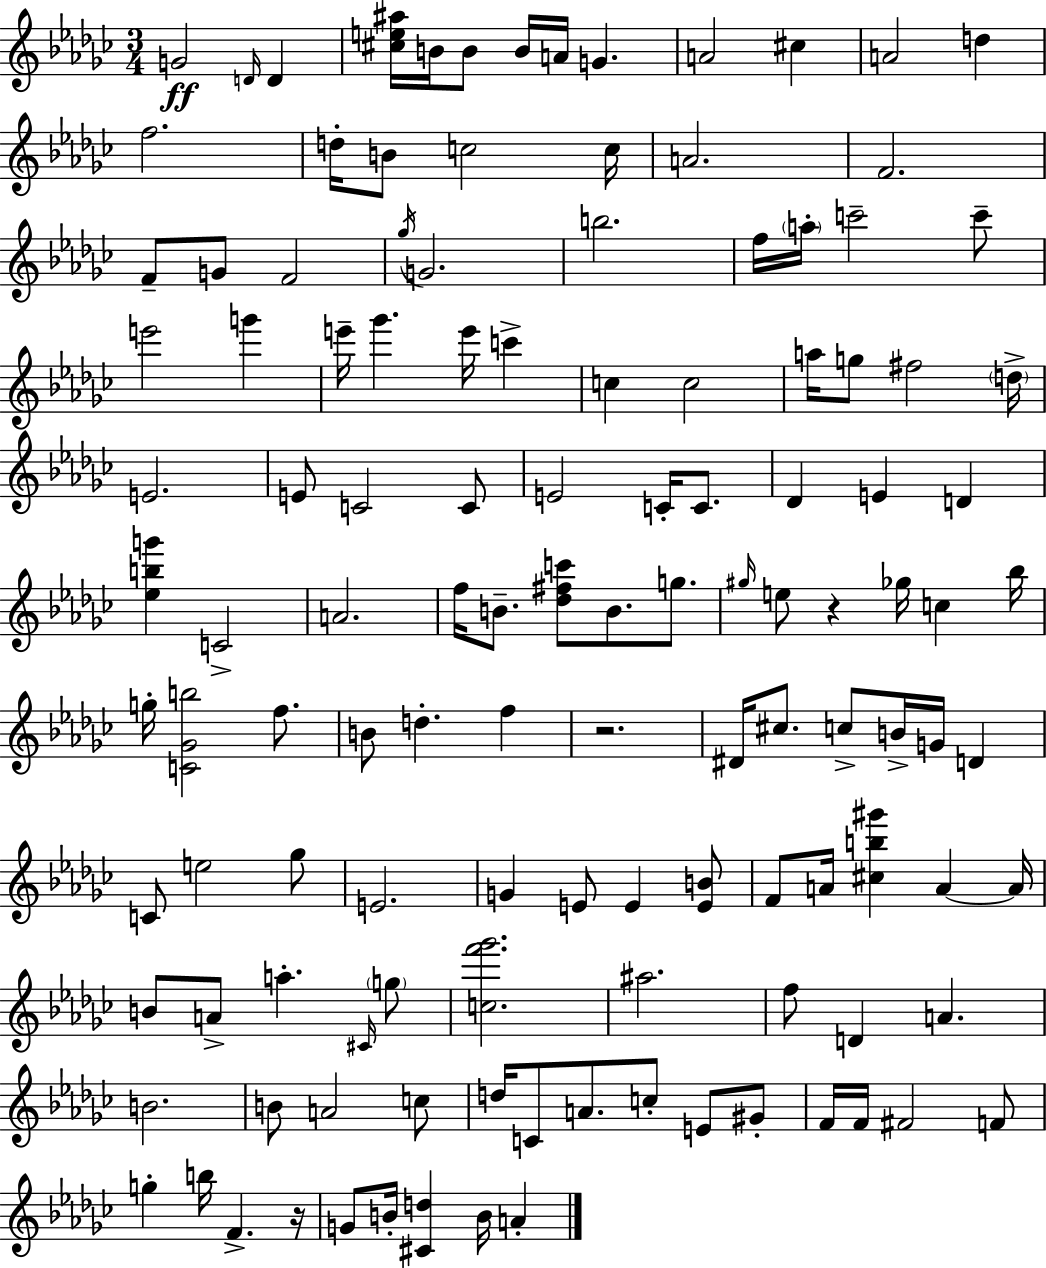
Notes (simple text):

G4/h {D4/s} D4/q [C#5,E5,A#5]/s B4/s B4/e B4/s A4/s G4/q. A4/h C#5/q A4/h D5/q F5/h. D5/s B4/e C5/h C5/s A4/h. F4/h. F4/e G4/e F4/h {Gb5/s} G4/h. B5/h. F5/s A5/s C6/h C6/e E6/h G6/q E6/s Gb6/q. E6/s C6/q C5/q C5/h A5/s G5/e F#5/h D5/s E4/h. E4/e C4/h C4/e E4/h C4/s C4/e. Db4/q E4/q D4/q [Eb5,B5,G6]/q C4/h A4/h. F5/s B4/e. [Db5,F#5,C6]/e B4/e. G5/e. {G#5/s} E5/e R/q Gb5/s C5/q Bb5/s G5/s [C4,Gb4,B5]/h F5/e. B4/e D5/q. F5/q R/h. D#4/s C#5/e. C5/e B4/s G4/s D4/q C4/e E5/h Gb5/e E4/h. G4/q E4/e E4/q [E4,B4]/e F4/e A4/s [C#5,B5,G#6]/q A4/q A4/s B4/e A4/e A5/q. {C#4/s} G5/e [C5,F6,Gb6]/h. A#5/h. F5/e D4/q A4/q. B4/h. B4/e A4/h C5/e D5/s C4/e A4/e. C5/e E4/e G#4/e F4/s F4/s F#4/h F4/e G5/q B5/s F4/q. R/s G4/e B4/s [C#4,D5]/q B4/s A4/q